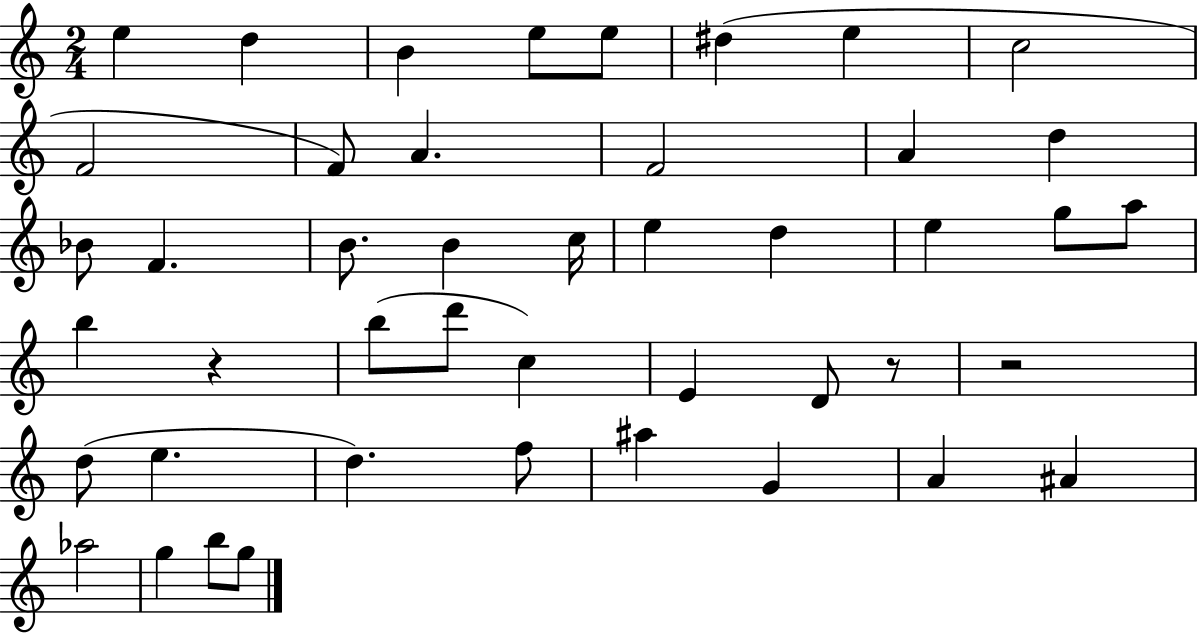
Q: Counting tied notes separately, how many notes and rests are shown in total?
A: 45